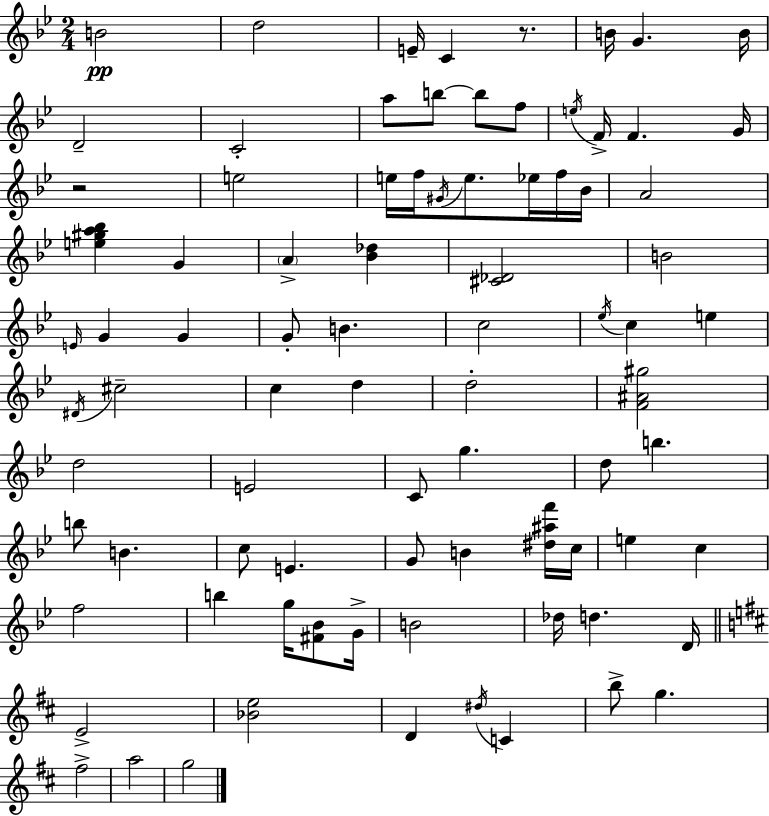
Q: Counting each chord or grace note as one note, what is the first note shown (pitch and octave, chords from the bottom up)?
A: B4